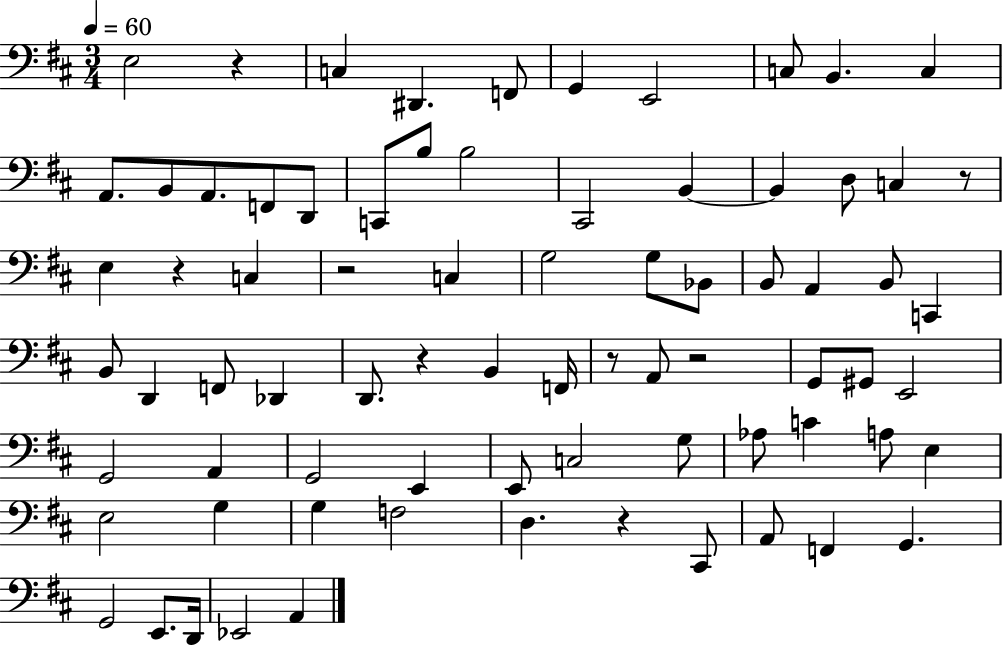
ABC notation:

X:1
T:
M:3/4
L:1/8
Q:1/4=60
K:D clef=bass
E,4 z2 | =C,2 ^D,,3 =F,, | G,,2 E,,4 | =C, B,,3 =C,2 |
A,,3/2 B,, A,,3/2 =F,, D,, | =C,, B, B,4 | C,,4 B,,2- | B,,2 D, =C,2 z |
E,2 z2 =C,2 | z4 =C,2 | G,4 G, _B,, | B,, A,,2 B,, =C,,2 |
B,, D,,2 =F,, _D,,2 | D,,3/2 z2 B,,2 =F,,/2 | z A,, z4 | G,, ^G,, E,,4 |
G,,4 A,,2 | G,,4 E,,2 | E,, =C,4 G, | _A, =C2 =A, E,2 |
E,4 G,2 | G,2 =F,4 | D,3 z2 C,, | A,, =F,,2 G,,3 |
G,,4 E,,3/2 D,,/2 | _E,,4 A,,2 |]